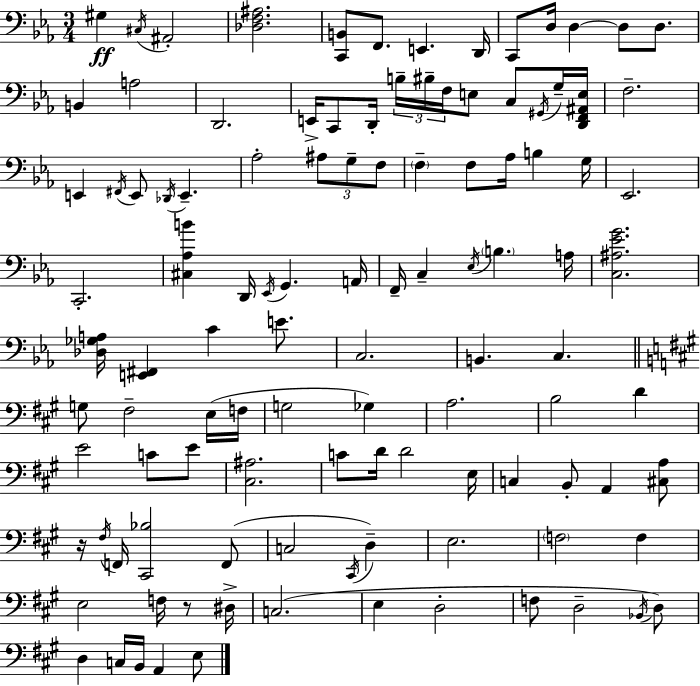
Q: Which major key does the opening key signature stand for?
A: Eb major